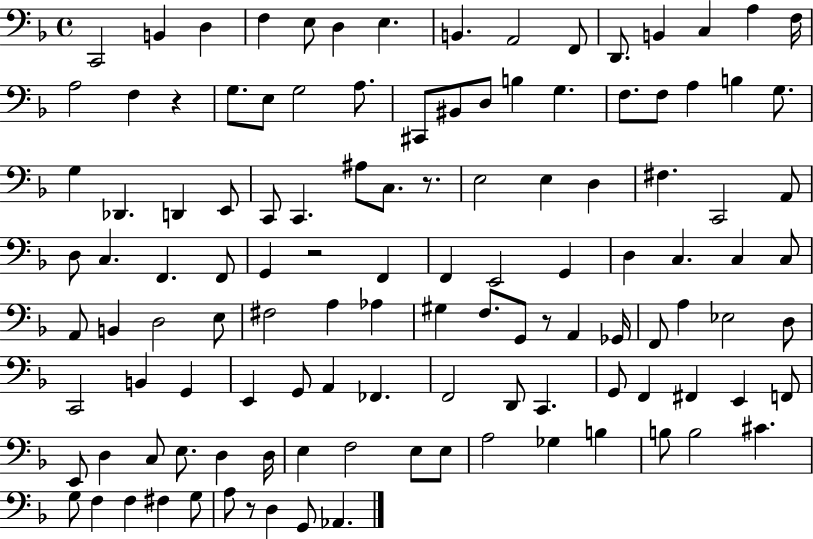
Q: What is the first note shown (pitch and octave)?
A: C2